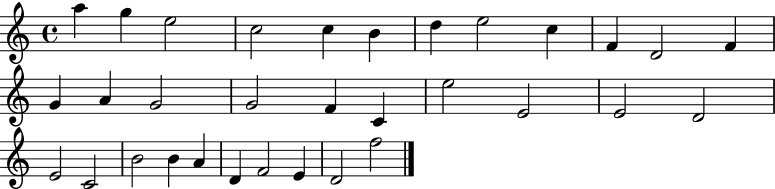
X:1
T:
M:C
L:1/8
K:C
a2 g2 e4 | c4 c2 B2 | d2 e4 c2 | F2 D4 F2 |
G2 A2 G4 | G4 F2 C2 | e4 E4 | E4 D4 |
E4 C4 | B4 B2 A2 | D2 F4 E2 | D4 f4 |]